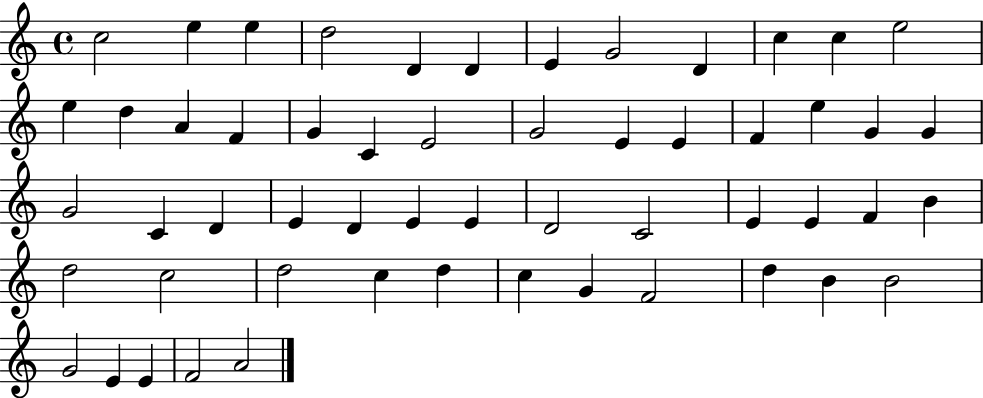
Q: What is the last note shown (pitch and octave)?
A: A4